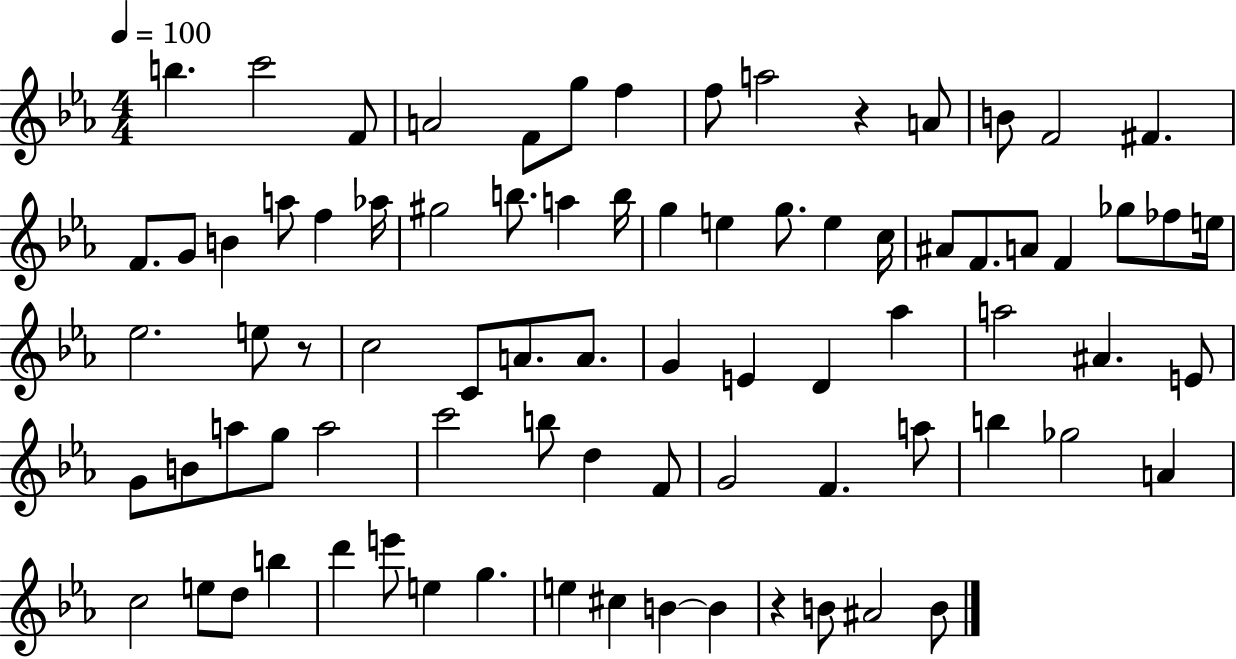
B5/q. C6/h F4/e A4/h F4/e G5/e F5/q F5/e A5/h R/q A4/e B4/e F4/h F#4/q. F4/e. G4/e B4/q A5/e F5/q Ab5/s G#5/h B5/e. A5/q B5/s G5/q E5/q G5/e. E5/q C5/s A#4/e F4/e. A4/e F4/q Gb5/e Fb5/e E5/s Eb5/h. E5/e R/e C5/h C4/e A4/e. A4/e. G4/q E4/q D4/q Ab5/q A5/h A#4/q. E4/e G4/e B4/e A5/e G5/e A5/h C6/h B5/e D5/q F4/e G4/h F4/q. A5/e B5/q Gb5/h A4/q C5/h E5/e D5/e B5/q D6/q E6/e E5/q G5/q. E5/q C#5/q B4/q B4/q R/q B4/e A#4/h B4/e